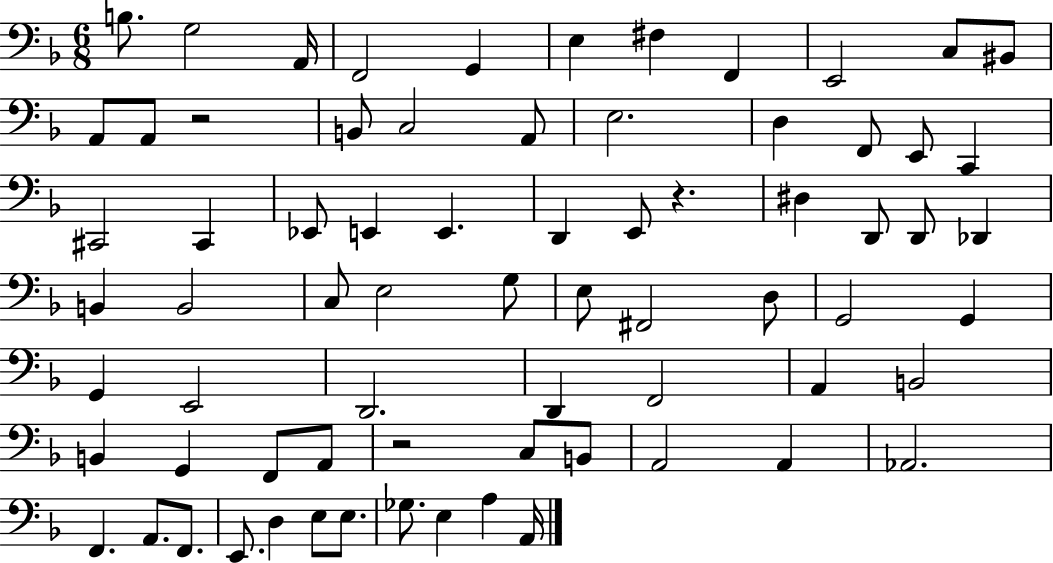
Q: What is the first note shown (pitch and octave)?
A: B3